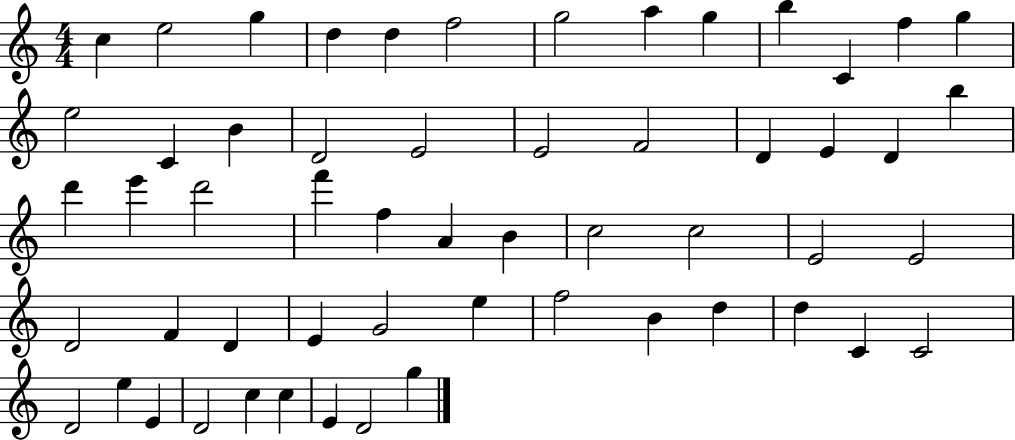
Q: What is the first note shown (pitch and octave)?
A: C5